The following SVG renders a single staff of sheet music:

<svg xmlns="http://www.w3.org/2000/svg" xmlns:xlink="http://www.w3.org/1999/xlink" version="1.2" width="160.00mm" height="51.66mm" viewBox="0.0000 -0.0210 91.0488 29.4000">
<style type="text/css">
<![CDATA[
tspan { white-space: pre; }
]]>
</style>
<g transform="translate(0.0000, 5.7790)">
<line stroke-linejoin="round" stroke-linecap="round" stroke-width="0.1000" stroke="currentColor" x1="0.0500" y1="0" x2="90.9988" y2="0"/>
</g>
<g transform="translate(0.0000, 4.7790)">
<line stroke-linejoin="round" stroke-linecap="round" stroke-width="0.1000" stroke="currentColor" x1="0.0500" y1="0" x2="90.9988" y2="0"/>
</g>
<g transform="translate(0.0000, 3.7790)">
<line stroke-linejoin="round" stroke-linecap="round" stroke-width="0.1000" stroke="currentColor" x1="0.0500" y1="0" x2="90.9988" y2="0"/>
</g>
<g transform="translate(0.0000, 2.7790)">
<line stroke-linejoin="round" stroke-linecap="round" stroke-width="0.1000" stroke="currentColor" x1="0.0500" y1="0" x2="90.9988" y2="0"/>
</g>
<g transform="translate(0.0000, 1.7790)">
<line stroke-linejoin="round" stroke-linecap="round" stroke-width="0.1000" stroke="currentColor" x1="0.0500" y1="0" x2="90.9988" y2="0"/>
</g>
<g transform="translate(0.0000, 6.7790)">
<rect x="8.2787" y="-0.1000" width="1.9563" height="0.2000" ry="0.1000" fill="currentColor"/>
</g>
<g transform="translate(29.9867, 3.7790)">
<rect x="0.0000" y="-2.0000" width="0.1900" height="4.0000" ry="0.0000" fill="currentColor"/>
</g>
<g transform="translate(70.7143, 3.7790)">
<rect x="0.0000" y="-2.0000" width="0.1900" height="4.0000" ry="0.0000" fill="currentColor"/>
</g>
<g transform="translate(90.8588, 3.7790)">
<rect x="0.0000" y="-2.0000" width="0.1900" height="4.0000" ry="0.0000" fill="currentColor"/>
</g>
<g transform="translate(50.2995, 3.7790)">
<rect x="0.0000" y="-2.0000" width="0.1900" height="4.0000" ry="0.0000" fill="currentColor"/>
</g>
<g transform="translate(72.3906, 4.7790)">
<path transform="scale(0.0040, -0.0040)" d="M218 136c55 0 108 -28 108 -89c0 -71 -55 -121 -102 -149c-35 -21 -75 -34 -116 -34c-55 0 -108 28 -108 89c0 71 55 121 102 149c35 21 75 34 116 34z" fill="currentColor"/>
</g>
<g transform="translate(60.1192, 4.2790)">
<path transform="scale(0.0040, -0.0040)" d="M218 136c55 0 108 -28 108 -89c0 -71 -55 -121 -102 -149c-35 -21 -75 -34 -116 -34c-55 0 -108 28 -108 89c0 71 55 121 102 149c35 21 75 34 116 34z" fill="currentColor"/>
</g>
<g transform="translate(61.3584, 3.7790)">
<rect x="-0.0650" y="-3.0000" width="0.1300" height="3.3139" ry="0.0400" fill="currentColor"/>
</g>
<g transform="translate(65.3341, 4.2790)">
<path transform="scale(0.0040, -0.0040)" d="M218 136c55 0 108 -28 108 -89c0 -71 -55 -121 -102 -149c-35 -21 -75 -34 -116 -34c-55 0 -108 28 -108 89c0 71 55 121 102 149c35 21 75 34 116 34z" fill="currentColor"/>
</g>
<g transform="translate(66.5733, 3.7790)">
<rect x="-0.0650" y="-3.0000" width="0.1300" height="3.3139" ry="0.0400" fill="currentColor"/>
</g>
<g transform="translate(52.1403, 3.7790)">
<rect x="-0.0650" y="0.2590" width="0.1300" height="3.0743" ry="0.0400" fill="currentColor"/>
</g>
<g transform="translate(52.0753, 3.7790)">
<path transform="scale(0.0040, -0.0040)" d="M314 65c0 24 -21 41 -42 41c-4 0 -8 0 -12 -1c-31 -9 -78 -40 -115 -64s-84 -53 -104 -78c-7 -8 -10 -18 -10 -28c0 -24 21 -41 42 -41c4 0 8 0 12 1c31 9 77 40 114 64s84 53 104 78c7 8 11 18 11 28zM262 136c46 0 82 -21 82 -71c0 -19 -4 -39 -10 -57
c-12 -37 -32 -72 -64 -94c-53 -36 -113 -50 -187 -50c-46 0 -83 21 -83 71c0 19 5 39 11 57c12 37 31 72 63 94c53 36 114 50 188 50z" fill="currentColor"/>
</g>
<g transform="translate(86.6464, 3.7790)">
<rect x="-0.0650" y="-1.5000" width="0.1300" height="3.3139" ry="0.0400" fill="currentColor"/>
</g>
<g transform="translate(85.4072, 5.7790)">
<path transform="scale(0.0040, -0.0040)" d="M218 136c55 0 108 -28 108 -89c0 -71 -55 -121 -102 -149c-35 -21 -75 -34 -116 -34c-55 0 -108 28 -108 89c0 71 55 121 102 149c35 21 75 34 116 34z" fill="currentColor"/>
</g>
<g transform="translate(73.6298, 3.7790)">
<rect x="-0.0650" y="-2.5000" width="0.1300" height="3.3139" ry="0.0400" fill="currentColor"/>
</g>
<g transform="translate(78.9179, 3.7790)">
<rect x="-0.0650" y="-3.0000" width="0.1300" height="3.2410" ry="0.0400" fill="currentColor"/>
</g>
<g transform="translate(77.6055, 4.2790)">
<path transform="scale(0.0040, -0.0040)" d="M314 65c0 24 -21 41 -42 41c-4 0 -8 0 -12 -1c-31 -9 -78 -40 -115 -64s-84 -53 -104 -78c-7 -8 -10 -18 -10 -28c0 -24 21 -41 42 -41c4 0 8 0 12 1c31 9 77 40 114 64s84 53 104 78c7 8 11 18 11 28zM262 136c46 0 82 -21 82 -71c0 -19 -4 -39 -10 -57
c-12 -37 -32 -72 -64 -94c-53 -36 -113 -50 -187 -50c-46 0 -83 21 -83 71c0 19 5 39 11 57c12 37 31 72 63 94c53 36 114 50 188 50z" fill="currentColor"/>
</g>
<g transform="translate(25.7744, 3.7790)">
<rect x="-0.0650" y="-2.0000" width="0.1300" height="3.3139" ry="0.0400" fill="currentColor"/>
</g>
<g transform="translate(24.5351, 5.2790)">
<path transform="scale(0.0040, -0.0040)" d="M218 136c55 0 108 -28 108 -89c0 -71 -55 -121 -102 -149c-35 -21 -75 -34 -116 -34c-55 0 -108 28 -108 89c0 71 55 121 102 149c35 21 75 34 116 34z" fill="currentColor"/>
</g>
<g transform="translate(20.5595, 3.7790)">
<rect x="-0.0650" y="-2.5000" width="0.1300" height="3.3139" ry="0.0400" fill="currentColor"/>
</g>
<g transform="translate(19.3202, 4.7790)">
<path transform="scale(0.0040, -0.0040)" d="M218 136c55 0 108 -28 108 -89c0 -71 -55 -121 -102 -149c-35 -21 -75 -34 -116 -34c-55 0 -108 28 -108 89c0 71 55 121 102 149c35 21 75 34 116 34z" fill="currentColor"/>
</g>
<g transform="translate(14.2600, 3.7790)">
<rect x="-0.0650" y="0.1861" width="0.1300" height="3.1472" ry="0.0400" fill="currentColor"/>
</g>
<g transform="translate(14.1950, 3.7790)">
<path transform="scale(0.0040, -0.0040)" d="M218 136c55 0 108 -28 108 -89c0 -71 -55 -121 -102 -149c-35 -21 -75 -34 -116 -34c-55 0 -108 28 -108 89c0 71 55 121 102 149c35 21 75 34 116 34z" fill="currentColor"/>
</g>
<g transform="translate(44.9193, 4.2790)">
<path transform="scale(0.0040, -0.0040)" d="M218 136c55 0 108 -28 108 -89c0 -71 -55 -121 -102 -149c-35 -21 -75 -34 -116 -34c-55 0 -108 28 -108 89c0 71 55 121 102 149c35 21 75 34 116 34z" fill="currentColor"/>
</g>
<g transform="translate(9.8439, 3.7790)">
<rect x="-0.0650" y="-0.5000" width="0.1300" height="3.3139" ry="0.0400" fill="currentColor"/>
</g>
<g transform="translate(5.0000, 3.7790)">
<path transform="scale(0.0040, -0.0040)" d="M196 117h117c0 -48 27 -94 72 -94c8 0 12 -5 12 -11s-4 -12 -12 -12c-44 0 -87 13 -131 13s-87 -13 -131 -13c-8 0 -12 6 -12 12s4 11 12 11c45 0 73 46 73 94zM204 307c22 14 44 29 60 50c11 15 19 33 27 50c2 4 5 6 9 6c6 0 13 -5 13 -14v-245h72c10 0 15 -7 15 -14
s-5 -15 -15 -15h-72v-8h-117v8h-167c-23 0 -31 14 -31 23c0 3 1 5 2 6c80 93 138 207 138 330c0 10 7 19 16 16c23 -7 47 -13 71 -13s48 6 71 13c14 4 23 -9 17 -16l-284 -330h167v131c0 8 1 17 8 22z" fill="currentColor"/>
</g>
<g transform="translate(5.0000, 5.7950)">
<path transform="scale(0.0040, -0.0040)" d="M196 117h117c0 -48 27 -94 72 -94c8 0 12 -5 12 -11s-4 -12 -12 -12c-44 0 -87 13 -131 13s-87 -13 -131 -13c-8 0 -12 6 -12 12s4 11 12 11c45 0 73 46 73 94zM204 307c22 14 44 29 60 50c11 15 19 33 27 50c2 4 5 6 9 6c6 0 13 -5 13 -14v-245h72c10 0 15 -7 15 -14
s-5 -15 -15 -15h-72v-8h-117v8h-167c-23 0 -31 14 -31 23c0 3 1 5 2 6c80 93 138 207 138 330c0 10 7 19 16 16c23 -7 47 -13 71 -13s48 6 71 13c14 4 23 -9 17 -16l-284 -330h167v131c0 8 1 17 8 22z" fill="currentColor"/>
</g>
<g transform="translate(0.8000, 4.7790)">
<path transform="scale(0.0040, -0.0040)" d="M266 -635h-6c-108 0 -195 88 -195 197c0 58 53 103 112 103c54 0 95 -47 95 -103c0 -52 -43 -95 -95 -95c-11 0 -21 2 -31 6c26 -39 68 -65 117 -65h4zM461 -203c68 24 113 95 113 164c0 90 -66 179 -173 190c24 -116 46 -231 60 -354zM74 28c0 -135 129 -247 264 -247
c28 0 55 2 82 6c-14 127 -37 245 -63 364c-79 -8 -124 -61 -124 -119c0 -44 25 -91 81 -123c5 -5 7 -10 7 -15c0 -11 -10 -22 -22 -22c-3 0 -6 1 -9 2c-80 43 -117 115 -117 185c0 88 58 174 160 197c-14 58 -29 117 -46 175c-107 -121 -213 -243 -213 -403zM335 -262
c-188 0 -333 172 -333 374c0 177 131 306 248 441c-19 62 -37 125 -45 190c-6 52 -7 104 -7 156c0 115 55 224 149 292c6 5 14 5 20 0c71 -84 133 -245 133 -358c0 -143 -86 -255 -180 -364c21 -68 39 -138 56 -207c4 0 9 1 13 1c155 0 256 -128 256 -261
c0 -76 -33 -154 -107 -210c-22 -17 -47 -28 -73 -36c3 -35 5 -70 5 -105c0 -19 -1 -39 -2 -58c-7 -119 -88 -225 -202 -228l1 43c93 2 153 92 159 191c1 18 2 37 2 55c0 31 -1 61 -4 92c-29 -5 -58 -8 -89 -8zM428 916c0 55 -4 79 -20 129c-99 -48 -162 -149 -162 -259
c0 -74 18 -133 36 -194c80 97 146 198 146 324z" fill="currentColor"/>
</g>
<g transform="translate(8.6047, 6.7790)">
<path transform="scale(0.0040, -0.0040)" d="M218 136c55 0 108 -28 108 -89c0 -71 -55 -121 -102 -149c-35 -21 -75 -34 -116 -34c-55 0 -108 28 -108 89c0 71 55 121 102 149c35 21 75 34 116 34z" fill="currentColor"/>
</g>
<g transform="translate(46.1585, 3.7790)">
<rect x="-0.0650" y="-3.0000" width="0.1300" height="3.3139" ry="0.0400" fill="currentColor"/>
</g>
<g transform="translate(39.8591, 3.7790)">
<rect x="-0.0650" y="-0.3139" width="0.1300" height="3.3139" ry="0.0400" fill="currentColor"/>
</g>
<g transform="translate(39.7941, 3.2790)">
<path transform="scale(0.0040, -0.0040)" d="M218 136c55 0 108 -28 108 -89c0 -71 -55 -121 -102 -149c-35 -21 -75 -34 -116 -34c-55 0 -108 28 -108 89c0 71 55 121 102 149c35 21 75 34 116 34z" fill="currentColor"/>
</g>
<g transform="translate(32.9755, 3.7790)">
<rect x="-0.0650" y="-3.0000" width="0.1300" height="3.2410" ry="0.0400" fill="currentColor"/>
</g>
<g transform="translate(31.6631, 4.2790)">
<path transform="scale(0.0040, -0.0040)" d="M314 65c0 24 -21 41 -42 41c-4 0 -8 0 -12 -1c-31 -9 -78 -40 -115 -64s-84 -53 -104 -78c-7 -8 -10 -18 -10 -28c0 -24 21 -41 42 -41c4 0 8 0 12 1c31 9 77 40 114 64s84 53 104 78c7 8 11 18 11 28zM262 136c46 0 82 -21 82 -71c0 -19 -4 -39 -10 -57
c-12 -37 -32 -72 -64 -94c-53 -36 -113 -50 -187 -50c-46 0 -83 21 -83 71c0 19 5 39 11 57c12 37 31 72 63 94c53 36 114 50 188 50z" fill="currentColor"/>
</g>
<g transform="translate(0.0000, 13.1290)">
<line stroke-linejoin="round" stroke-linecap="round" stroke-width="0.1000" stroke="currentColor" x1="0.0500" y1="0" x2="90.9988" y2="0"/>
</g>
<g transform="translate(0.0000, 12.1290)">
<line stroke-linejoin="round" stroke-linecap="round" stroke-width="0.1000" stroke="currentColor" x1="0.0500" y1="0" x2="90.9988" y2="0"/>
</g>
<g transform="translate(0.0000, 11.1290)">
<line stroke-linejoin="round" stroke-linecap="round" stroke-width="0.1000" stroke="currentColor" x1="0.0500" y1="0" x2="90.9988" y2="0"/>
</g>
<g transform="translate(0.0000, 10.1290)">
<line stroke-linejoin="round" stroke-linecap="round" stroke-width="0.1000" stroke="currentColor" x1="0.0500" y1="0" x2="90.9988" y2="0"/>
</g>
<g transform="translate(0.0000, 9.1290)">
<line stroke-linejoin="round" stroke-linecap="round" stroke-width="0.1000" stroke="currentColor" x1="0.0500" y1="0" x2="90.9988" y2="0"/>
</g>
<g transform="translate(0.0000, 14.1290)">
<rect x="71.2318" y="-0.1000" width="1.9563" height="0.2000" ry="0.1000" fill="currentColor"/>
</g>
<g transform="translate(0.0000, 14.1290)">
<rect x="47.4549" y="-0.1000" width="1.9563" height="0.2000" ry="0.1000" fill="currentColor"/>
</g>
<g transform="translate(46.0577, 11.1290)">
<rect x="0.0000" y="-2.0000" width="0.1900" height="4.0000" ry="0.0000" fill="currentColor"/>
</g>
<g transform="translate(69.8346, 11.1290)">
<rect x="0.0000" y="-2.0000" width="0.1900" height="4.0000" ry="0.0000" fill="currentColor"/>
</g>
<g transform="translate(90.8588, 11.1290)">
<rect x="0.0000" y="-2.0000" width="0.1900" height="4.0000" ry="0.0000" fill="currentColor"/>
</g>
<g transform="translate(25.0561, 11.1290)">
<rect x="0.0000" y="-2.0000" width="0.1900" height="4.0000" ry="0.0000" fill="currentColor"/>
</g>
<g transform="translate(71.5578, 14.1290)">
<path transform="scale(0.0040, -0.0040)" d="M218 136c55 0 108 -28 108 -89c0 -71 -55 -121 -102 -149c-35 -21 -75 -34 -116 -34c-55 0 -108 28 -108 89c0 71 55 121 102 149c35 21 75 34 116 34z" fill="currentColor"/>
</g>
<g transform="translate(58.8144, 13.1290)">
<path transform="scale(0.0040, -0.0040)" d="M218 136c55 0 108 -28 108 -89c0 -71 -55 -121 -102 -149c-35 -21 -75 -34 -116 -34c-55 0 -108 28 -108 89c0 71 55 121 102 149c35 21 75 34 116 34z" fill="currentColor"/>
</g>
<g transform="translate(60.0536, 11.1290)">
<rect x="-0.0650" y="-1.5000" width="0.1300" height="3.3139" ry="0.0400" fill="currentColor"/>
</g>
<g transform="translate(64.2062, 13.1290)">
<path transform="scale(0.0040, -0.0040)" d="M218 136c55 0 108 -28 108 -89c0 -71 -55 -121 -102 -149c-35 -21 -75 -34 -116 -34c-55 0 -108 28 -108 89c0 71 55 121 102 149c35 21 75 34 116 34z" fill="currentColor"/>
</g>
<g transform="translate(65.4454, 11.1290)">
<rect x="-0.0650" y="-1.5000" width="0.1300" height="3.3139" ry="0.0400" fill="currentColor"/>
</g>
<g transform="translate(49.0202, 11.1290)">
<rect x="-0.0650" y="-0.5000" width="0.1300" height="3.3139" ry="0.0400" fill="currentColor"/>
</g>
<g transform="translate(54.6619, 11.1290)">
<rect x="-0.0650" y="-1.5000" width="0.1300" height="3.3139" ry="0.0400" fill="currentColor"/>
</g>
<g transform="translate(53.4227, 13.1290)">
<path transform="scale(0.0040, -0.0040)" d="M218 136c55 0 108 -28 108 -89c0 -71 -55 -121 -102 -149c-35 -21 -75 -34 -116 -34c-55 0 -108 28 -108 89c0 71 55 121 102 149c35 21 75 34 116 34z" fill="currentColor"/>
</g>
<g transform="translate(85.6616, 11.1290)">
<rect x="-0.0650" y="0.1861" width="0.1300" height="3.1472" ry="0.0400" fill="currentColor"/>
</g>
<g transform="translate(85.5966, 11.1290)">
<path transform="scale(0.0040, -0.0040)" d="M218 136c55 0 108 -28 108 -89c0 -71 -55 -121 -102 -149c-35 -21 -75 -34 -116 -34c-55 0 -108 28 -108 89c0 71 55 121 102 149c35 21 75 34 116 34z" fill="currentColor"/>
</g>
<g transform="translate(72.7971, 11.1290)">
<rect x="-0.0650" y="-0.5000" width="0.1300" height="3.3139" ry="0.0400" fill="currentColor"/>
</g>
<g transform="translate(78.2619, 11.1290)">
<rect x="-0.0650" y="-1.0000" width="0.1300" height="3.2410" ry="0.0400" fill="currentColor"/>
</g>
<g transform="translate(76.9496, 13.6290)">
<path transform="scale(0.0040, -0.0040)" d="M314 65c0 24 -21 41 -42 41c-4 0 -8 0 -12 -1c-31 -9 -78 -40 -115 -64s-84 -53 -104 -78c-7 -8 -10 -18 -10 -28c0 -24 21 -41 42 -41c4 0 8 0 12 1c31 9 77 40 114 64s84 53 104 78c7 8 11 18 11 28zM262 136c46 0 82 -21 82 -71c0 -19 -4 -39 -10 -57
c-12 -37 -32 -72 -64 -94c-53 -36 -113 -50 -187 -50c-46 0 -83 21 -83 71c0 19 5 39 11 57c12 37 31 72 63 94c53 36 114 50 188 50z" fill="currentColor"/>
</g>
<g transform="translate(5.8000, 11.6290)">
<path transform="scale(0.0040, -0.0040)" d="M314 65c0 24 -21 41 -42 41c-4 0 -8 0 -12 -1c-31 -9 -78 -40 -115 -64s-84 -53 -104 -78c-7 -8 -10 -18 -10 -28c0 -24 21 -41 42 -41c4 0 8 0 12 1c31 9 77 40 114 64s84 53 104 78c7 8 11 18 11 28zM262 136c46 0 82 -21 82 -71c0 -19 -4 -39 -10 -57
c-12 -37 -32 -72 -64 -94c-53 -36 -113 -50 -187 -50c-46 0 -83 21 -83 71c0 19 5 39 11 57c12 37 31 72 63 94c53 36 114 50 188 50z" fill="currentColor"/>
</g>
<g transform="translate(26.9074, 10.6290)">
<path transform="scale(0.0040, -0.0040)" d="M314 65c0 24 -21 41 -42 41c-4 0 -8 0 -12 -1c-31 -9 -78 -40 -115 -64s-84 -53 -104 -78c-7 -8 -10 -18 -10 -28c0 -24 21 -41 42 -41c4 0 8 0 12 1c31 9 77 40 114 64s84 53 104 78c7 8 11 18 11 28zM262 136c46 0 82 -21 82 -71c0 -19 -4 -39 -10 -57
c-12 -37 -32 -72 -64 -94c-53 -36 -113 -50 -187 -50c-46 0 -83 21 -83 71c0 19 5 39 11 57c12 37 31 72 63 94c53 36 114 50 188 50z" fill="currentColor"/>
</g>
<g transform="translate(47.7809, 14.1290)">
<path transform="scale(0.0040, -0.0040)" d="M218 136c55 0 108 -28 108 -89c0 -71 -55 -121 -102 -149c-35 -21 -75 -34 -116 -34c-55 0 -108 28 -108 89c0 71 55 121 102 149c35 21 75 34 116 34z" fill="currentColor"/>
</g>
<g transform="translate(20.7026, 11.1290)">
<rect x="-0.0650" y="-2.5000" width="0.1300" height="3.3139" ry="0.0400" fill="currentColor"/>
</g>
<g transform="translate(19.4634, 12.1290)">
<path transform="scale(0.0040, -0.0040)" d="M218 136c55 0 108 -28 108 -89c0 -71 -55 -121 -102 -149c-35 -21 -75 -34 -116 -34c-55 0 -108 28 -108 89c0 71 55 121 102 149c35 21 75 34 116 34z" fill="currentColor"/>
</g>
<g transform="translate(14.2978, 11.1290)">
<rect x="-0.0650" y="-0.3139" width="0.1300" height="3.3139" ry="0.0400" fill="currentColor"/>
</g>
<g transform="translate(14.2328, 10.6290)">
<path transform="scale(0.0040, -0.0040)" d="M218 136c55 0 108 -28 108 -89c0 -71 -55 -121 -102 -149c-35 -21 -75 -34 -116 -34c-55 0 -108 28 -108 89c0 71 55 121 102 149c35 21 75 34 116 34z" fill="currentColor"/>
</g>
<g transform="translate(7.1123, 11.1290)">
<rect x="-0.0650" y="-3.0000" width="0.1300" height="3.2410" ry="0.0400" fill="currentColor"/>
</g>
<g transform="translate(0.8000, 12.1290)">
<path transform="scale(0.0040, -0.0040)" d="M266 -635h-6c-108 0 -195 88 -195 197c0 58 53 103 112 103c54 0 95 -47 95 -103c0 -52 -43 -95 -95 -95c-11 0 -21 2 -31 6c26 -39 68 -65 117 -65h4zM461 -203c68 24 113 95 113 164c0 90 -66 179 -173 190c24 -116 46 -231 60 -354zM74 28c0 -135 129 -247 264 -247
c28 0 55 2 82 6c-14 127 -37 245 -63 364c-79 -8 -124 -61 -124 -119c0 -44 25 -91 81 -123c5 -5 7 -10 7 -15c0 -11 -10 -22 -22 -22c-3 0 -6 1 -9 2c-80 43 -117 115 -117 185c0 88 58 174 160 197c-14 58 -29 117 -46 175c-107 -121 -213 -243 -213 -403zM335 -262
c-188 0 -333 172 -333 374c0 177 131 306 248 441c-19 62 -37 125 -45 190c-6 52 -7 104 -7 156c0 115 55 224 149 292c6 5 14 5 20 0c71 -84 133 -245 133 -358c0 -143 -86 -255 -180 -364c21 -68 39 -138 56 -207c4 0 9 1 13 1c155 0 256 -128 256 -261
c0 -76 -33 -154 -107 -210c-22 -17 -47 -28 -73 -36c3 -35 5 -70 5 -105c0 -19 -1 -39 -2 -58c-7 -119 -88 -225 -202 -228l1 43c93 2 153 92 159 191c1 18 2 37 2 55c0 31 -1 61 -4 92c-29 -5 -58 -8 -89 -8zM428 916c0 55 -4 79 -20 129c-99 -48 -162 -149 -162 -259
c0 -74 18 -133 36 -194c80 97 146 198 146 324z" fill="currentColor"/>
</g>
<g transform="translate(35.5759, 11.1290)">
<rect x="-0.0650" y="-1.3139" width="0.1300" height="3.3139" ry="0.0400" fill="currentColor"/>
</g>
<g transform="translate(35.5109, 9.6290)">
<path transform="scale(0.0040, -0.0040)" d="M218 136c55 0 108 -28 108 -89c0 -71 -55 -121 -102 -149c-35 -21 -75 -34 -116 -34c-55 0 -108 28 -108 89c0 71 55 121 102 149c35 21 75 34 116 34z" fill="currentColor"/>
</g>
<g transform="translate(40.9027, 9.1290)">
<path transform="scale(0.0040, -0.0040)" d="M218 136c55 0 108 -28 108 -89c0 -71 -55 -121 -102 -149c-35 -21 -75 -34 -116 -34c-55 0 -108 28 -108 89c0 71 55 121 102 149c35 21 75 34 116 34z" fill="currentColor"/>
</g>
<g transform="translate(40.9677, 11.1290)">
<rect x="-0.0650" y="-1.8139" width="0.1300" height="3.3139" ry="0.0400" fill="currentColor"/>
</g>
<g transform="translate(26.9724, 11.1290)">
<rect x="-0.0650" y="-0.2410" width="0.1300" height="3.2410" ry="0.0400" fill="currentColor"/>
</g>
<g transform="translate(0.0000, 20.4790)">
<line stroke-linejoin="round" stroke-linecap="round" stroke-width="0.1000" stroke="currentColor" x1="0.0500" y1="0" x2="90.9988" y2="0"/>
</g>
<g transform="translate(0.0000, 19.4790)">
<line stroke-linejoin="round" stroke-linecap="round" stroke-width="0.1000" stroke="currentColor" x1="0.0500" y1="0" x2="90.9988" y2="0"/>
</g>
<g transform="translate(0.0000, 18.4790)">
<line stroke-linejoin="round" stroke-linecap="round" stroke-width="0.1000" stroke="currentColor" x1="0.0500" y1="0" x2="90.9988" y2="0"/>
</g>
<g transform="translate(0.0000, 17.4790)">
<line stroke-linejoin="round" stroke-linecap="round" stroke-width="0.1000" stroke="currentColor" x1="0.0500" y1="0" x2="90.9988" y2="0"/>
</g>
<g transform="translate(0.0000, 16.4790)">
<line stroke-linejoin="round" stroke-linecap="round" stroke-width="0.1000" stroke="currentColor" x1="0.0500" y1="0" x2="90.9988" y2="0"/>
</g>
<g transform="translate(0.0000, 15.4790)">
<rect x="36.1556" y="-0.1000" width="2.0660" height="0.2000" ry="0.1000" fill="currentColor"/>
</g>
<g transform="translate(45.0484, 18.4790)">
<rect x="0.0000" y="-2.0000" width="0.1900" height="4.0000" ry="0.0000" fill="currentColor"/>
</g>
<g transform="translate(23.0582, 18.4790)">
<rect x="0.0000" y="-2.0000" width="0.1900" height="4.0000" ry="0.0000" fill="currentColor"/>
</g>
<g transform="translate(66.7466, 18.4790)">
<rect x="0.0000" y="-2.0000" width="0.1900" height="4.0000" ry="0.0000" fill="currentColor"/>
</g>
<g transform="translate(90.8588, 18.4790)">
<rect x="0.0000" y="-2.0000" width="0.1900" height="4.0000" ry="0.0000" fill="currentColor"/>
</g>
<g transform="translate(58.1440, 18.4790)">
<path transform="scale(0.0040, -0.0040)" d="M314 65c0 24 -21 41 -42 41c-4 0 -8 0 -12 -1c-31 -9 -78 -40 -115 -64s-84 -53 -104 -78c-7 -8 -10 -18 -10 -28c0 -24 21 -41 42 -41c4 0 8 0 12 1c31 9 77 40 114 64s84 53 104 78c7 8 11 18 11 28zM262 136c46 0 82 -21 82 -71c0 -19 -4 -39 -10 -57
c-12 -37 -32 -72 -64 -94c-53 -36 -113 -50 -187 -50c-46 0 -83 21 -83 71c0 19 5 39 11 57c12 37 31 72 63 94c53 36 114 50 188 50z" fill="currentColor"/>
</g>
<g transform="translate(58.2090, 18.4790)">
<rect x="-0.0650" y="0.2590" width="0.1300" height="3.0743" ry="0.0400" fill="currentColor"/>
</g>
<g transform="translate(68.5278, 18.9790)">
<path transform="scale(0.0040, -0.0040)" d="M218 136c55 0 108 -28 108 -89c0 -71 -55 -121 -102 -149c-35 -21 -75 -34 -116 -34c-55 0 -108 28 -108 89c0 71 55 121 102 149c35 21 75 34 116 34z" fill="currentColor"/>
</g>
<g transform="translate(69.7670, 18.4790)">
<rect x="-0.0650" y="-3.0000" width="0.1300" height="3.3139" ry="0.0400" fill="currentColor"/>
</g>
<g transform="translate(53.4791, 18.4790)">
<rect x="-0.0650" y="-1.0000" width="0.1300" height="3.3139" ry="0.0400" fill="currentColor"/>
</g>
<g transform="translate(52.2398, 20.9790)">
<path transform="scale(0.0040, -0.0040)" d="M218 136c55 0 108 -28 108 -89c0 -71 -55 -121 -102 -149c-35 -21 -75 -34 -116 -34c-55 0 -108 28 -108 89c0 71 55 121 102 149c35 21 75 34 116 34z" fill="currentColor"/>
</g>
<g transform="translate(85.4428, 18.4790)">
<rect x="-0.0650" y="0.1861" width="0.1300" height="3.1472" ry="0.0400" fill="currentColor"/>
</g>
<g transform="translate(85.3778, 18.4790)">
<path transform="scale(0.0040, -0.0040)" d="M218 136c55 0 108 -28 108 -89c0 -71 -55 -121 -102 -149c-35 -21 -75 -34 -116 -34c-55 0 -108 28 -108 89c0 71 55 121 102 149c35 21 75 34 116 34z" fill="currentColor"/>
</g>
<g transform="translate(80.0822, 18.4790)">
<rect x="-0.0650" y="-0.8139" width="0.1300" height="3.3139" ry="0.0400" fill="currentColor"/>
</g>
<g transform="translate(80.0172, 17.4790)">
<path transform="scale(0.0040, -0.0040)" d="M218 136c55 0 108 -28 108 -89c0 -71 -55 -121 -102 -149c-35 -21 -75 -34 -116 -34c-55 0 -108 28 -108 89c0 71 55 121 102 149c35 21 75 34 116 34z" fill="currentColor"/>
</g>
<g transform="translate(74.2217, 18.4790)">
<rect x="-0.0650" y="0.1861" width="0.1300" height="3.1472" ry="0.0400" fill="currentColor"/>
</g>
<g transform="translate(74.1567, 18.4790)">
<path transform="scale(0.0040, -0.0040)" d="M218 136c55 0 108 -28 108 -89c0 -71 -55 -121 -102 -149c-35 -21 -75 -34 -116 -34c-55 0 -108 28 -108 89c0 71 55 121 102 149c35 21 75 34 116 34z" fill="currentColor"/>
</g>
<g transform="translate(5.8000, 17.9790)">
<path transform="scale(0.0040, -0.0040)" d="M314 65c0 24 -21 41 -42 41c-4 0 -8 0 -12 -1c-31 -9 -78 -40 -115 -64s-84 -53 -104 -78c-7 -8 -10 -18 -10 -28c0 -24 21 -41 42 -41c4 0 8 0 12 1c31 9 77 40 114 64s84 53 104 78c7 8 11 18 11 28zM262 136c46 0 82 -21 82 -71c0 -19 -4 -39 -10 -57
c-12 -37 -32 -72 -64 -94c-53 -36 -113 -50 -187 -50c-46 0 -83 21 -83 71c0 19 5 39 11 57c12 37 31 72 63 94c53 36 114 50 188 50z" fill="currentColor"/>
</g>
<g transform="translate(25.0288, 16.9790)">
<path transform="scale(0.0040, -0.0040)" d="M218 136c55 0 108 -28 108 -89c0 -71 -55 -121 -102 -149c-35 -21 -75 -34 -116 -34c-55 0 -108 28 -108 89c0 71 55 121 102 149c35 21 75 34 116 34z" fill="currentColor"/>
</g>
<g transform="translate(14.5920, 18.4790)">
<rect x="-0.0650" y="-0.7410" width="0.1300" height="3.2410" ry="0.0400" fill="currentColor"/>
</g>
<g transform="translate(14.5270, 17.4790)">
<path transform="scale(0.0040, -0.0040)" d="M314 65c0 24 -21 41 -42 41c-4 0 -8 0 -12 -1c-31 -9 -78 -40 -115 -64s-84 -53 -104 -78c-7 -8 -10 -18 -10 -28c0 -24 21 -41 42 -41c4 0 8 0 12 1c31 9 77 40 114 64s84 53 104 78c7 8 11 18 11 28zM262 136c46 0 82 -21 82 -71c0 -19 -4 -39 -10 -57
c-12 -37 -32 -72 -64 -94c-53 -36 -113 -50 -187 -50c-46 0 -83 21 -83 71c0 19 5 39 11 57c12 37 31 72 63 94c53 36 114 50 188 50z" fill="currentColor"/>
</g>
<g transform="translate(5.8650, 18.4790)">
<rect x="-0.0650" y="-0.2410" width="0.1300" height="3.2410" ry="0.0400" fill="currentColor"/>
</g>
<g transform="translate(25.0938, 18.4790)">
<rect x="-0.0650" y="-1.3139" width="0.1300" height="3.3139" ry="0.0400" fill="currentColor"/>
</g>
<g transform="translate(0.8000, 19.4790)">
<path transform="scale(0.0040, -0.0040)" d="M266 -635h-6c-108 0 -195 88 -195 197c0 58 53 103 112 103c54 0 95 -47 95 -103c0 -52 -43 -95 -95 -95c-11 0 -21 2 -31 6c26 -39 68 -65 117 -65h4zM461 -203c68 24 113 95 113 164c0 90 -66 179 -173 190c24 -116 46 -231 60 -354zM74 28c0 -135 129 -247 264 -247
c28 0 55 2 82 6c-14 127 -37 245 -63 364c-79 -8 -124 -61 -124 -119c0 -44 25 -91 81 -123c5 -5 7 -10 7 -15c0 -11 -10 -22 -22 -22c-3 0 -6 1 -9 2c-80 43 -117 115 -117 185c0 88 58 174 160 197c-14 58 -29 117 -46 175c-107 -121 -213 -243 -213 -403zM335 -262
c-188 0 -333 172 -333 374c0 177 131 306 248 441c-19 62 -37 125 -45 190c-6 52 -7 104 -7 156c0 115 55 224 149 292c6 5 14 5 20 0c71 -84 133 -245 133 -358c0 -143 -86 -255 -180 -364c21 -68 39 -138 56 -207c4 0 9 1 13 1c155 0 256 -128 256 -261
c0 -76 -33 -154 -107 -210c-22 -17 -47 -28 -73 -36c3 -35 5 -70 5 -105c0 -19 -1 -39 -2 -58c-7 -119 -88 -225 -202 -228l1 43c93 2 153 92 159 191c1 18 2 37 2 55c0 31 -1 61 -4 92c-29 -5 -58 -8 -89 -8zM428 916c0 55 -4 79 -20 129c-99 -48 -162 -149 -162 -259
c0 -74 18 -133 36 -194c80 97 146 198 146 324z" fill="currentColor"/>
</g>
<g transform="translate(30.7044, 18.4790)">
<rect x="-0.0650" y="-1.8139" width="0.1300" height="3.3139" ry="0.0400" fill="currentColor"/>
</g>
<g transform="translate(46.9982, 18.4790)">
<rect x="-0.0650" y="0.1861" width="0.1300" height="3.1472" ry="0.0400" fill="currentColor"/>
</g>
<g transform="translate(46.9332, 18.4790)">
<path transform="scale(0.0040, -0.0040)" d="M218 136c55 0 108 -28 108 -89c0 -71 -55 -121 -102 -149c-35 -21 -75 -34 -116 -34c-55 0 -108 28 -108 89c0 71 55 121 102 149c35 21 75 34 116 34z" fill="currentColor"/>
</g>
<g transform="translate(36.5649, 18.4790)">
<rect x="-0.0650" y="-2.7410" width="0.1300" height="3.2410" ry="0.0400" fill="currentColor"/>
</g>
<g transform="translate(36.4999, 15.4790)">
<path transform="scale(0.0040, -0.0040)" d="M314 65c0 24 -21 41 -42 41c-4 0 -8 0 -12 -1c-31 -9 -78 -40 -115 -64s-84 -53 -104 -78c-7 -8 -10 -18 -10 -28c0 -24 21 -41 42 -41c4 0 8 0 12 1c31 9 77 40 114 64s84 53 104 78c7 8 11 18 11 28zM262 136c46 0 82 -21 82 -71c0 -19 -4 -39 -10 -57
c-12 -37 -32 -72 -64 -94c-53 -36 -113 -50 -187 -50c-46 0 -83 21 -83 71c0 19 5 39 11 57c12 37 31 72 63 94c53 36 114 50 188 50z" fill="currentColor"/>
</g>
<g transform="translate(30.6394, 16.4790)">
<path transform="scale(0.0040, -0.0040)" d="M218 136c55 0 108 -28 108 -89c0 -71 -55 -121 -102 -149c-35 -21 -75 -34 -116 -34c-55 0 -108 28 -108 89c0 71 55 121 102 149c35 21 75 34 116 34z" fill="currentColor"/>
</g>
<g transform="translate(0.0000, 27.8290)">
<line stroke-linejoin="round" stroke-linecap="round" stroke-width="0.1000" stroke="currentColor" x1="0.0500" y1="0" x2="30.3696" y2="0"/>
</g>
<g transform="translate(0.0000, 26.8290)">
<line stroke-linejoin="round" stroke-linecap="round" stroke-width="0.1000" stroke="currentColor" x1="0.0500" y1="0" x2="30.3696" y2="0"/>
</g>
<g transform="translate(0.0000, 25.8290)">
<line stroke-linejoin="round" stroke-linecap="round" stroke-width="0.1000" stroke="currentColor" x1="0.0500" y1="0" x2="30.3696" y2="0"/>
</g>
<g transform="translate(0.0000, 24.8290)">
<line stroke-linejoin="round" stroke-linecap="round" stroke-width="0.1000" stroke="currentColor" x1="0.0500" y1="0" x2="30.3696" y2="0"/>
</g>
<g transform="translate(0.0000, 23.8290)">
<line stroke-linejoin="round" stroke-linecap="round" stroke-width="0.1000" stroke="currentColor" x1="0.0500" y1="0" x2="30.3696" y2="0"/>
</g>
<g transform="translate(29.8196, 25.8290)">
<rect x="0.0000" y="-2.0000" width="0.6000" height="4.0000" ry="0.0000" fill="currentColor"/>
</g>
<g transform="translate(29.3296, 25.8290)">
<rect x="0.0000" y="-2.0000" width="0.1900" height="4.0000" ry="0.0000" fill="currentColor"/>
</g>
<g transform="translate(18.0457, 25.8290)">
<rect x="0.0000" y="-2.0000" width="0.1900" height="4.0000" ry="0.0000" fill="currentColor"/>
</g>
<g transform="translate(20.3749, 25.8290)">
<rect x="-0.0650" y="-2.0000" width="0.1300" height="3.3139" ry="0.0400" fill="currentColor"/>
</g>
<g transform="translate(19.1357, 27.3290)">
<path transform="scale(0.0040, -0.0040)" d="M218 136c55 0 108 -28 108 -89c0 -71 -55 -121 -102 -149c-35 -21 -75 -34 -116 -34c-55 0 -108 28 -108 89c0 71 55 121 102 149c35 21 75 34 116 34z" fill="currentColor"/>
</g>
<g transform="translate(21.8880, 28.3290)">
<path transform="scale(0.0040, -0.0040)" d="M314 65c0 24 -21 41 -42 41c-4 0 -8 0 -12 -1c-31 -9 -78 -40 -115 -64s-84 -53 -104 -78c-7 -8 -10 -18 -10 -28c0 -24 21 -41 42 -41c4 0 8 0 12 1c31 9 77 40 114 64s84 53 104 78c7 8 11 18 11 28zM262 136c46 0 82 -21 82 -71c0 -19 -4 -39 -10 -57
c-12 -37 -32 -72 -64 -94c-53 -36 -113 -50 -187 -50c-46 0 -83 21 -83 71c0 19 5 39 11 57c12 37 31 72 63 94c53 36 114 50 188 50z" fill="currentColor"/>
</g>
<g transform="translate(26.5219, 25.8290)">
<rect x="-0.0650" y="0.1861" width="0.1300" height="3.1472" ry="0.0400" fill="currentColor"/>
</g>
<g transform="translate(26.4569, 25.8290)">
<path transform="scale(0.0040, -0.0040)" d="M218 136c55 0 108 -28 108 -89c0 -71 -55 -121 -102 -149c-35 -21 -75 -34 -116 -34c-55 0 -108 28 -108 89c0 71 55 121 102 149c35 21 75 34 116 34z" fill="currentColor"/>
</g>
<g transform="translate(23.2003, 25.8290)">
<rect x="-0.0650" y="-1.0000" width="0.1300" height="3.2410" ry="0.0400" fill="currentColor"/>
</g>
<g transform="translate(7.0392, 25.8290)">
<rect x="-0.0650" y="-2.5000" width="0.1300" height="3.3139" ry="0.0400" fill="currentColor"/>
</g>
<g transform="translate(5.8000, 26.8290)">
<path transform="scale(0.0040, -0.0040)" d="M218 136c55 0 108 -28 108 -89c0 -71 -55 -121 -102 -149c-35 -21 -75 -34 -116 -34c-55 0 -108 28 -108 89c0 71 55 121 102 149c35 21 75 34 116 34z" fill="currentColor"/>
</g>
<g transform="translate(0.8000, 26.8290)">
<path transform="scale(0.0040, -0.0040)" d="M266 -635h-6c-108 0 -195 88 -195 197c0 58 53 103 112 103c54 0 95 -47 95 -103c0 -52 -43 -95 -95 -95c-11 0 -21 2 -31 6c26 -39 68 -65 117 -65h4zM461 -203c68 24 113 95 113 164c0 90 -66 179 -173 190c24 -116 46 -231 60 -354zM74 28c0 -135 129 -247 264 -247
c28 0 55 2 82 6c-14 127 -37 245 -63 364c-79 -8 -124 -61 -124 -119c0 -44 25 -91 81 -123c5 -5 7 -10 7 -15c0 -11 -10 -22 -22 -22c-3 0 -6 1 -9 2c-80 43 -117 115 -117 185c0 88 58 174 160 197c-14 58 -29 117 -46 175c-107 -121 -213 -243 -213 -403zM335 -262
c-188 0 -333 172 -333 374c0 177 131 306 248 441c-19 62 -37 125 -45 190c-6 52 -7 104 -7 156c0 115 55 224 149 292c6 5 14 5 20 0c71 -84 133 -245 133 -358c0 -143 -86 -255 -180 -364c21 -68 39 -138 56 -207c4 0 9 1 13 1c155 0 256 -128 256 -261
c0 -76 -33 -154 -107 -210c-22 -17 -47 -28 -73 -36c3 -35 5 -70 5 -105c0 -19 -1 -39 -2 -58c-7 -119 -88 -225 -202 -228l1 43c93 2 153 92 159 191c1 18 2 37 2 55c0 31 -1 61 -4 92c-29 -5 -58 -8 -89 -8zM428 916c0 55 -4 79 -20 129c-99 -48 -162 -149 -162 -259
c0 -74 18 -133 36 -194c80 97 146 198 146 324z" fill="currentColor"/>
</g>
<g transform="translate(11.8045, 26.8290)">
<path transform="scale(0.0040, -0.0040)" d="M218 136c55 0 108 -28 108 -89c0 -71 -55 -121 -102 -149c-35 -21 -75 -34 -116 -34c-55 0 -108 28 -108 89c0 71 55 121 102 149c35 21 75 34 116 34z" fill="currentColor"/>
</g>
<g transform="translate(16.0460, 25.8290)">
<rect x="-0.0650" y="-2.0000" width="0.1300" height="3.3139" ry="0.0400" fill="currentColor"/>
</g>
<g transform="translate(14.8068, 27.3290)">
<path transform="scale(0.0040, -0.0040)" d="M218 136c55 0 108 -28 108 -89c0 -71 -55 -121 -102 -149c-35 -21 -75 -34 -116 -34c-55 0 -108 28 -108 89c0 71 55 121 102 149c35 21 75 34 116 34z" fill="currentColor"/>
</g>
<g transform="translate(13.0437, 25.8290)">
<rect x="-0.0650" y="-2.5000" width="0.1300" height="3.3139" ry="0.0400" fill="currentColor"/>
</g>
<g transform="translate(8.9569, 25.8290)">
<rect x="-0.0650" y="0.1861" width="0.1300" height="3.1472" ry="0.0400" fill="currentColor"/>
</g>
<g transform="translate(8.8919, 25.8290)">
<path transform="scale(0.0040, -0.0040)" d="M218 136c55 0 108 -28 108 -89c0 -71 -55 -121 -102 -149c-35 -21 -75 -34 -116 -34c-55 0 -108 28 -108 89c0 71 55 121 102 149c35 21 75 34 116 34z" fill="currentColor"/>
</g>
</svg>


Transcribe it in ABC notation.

X:1
T:
M:4/4
L:1/8
K:C
C2 B2 G2 F2 | A4 c2 A2 | B4 A2 A2 | G2 A4 E2 |
A4 c2 G2 | c4 e2 f2 | C2 E2 E2 E2 | C2 D4 B2 |
c4 d4 | e2 f2 a4 | B2 D2 B4 | A2 B2 d2 B2 |
G2 B2 G2 F2 | F2 D4 B2 |]